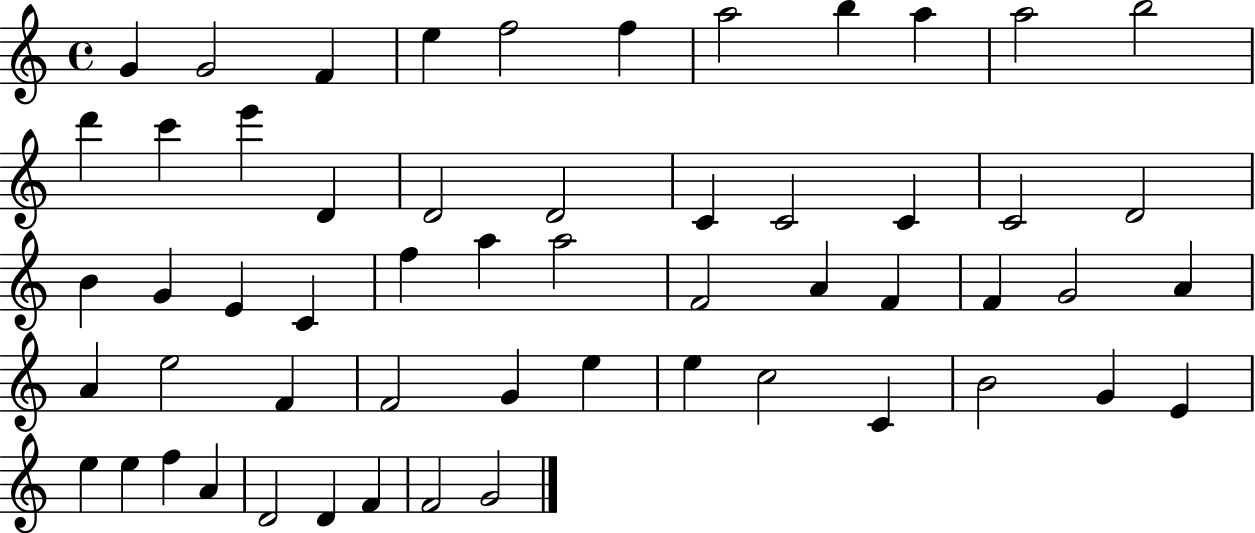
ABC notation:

X:1
T:
M:C
L:1/8
K:C
G2 G4 F2 | e2 f4 f2 | a4 b2 a2 | a4 b4 |
d'2 c'2 e'2 D2 | D4 D4 | C2 C4 C2 | C4 D4 |
B2 G2 E2 C2 | f2 a2 a4 | F4 A2 F2 | F2 G4 A2 |
A2 e4 F2 | F4 G2 e2 | e2 c4 C2 | B4 G2 E2 |
e2 e2 f2 A2 | D4 D2 F2 | F4 G4 |]